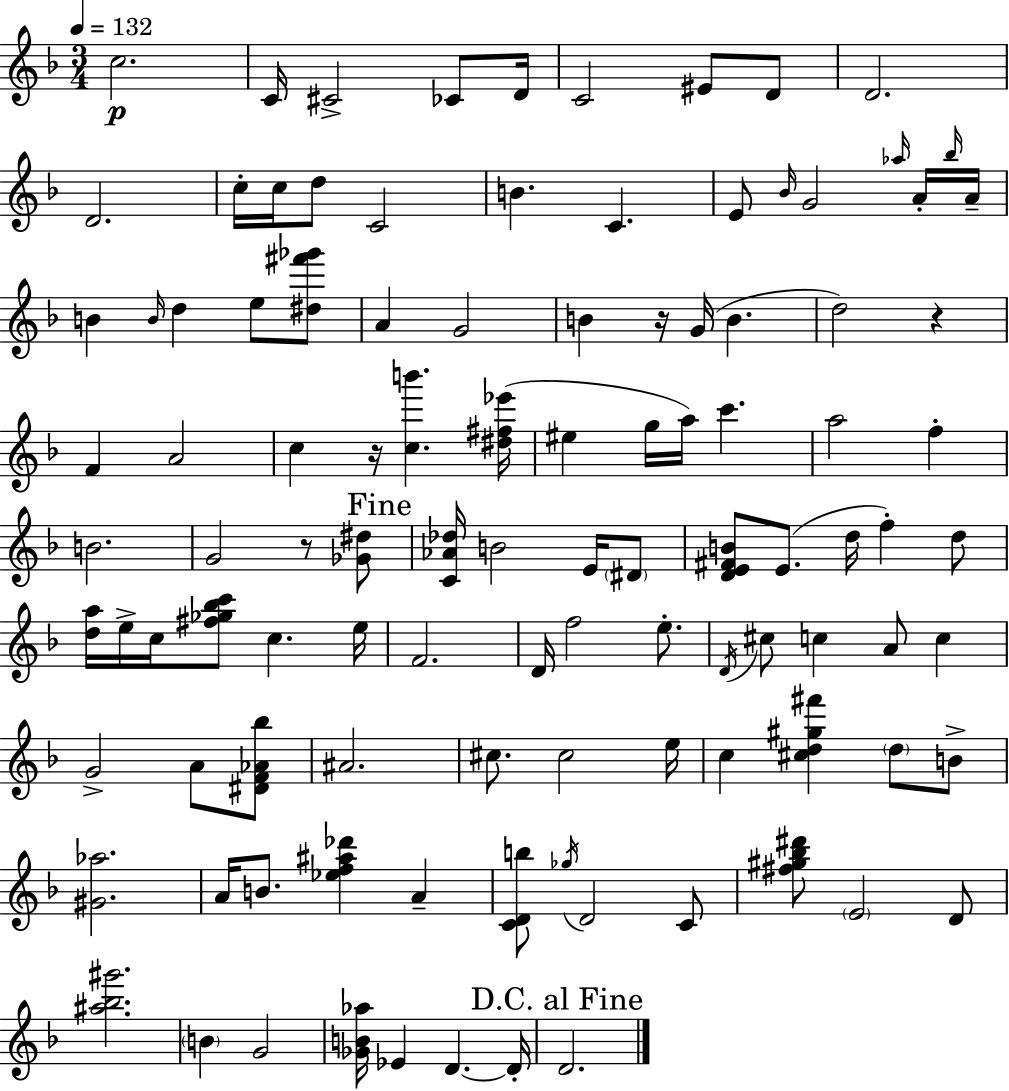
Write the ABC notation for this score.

X:1
T:
M:3/4
L:1/8
Q:1/4=132
K:Dm
!p!c6 | C/2 !accent!^C4 _C D/2 | C4 ^E D | D6 |
D6 | .c/2 c/2 d C4 | =B3 C3 | E {B/2} G4 {_a/2} .=A/2 {b/2} !tenuto!=A/2 |
=B2 {=B/2} d2 e [^d^f'_g'] | A2 G4 | =B2 z/2 (G/2 =B3 | d4) z2 |
F2 A4 | c2 z/2 [c=b']3 ([^d^f_e']/2 | ^e2 g/2 a/2) c'3 | a4 .f2 |
=B6 | G4 z [_G^d] "^Fine"| [C_A_d]/2 =B4 E/2 ^D | [DE^F=B] (E3/2 d/2 .=f2) d |
[da]/2 !accent!e/2 c/2 [^f_gbc'] c3 e/2 | F6 | D/2 f4 .e3/2 | {/D/2} ^c =c2 A =c2 |
!accent!G4 A [^DF_Ab] | ^A6 | ^c3/2 ^c4 e/2 | c2 [^cd^g^f']2 d !accent!=B |
[^G_a]6 | A/2 =B3/2 [_ef^a_d']2 !tenuto!=A2 | [CD=b] {/_g/2} D4 C | [^f^gb^d'] E4 =D |
[^ab^g']6 | =B2 G4 | [_G=B_a]/2 _E2 D3- .D/2 | D6 "^D.C. al Fine"|]